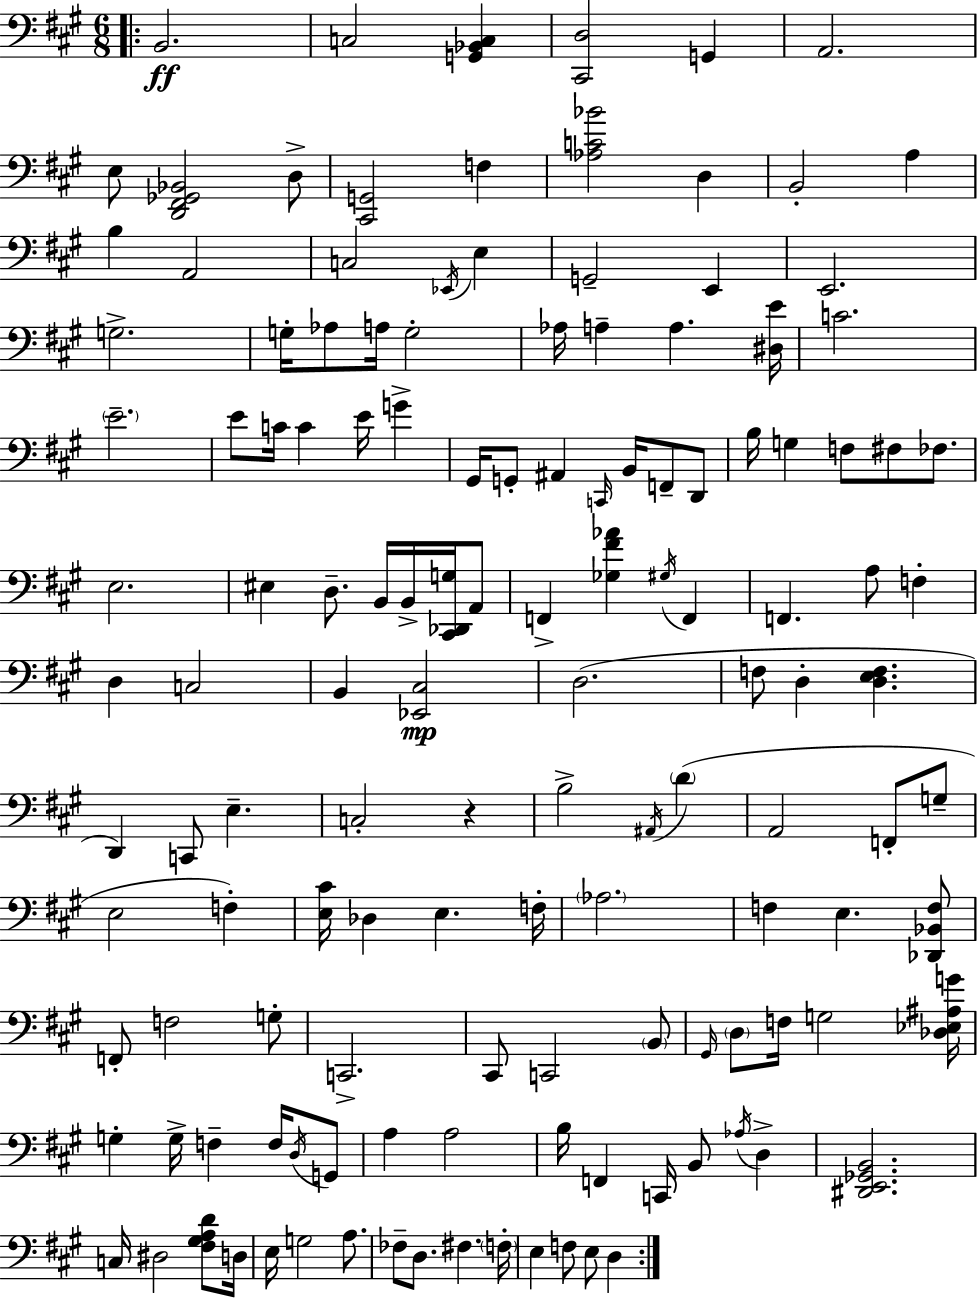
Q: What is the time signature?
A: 6/8